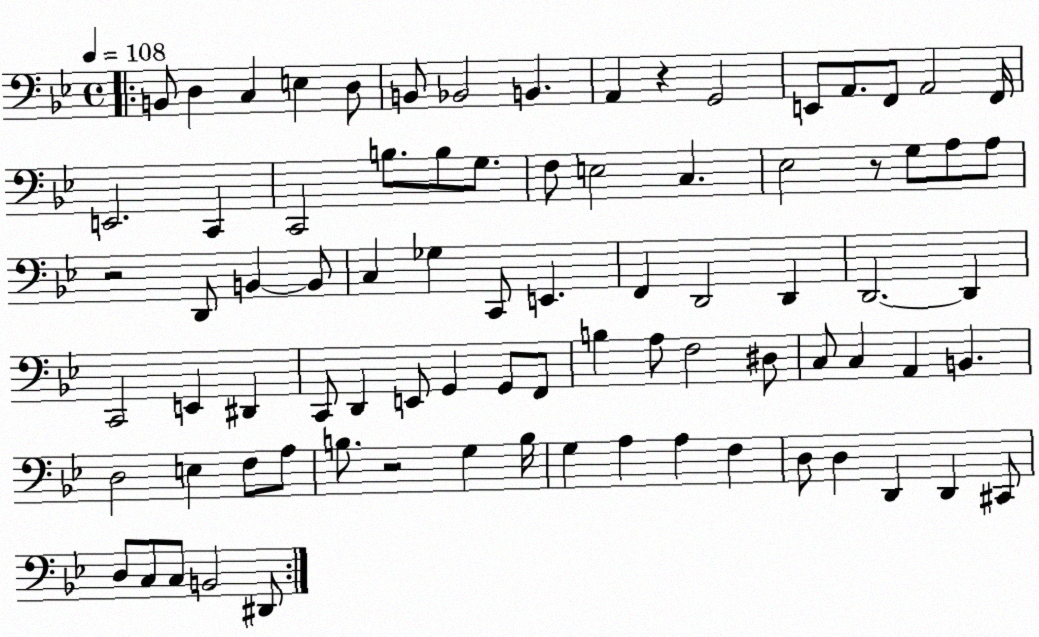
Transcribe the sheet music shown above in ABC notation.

X:1
T:
M:C
L:1/8
Q:1/4=108
K:Bb clef=bass
|: =B,, D,2 C,2 =E,2 D, | =B,, _B,,4 =B,,3 | A,,2 z2 G,,4 | =E,, A,,3/2 F,, A,,4 F,,/2 |
=E,,6 C,,2 | C,,4 =B,3/2 =B, G,3/2 | F, =E,4 C,3 | E,4 z G, A, A, |
z4 D,, =B,,2- =B,, | C,2 _G,2 C,, =E,,3 | F,,2 D,,4 D,,2 | D,,6- D,,2 |
C,,4 =E,,2 ^D,,2 | C,, D,,2 =E,, G,,2 G,, F,, | =B,2 A, F,4 ^D, | C, C,2 A,,2 =B,,3 |
D,4 =E,2 F, A, | =B,3/2 z4 G,2 =B,/2 | G,2 A,2 A,2 F,2 | D, D,2 D,,2 D,,2 ^C,, |
D, C, C, =B,,4 ^D,, :|